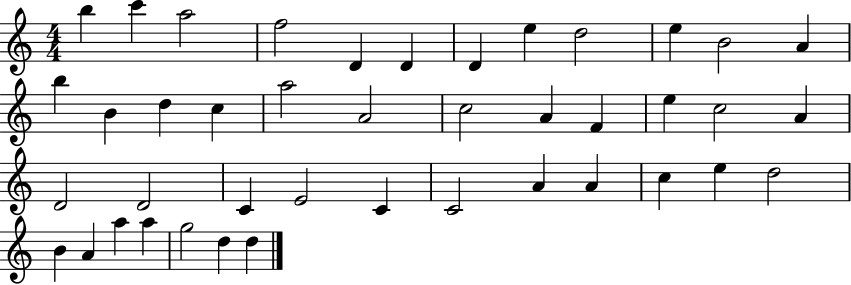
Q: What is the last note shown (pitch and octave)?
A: D5